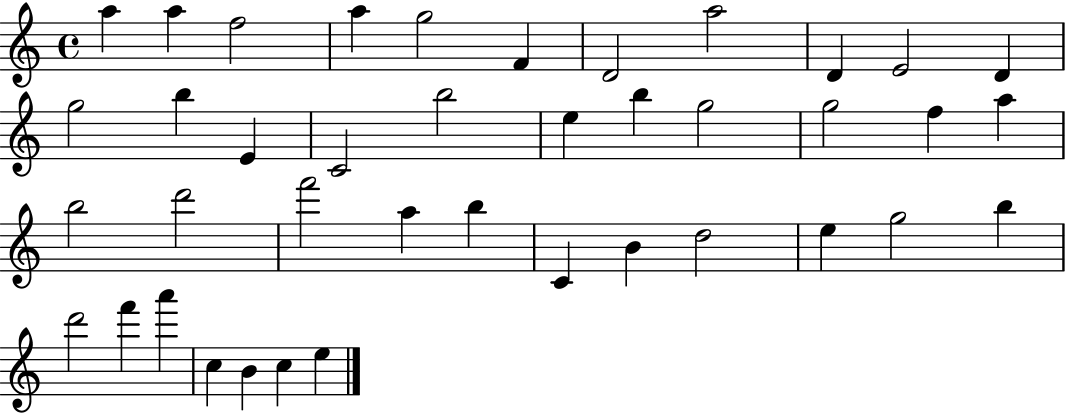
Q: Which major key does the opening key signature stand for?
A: C major